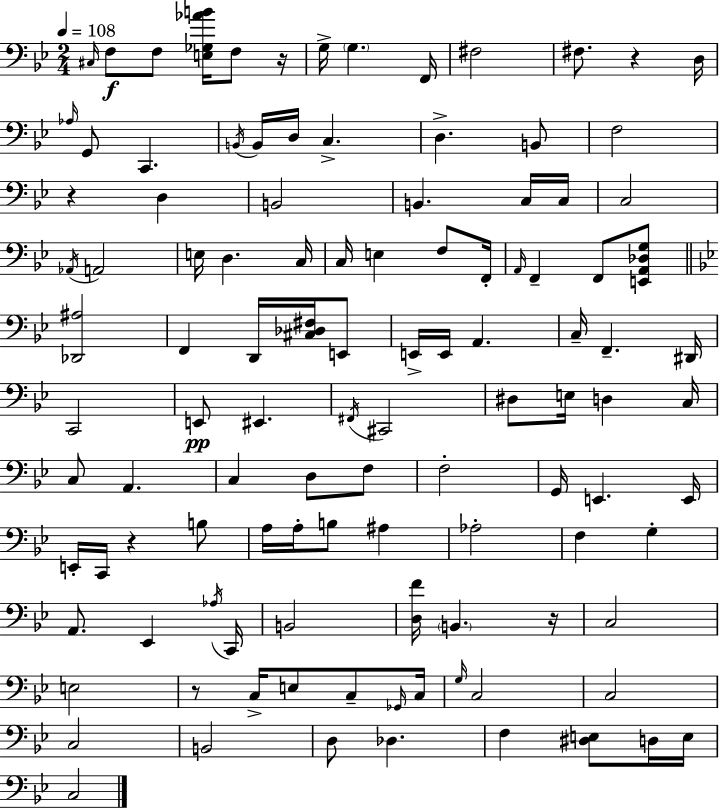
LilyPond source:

{
  \clef bass
  \numericTimeSignature
  \time 2/4
  \key g \minor
  \tempo 4 = 108
  \grace { cis16 }\f f8 f8 <e ges aes' b'>16 f8 r16 | g16-> \parenthesize g4. f,16 | fis2 | fis8. r4 d16 | \break \grace { aes16 } g,8 c,4. | \acciaccatura { b,16 } b,16 d16 c4.-> | d4.-> b,8 | f2 | \break r4 d4 | b,2 | b,4. c16 c16 | c2 | \break \acciaccatura { aes,16 } a,2 | e16 d4. c16 | c16 e4 f8 f,16-. | \grace { a,16 } f,4-- f,8 <e, a, des g>8 | \break \bar "||" \break \key bes \major <des, ais>2 | f,4 d,16 <cis des fis>16 e,8 | e,16-> e,16 a,4. | c16-- f,4.-- dis,16 | \break c,2 | e,8\pp eis,4. | \acciaccatura { fis,16 } cis,2 | dis8 e16 d4 c16 | \break c8 a,4. | c4 d8 f8 | f2-. | g,16 e,4. e,16 | \break e,16-. c,16 r4 b8 | a16 a16-. b8 ais4 | aes2-. | f4 g4-. | \break a,8. ees,4 \acciaccatura { aes16 } c,16 | b,2 | <d f'>16 \parenthesize b,4. r16 | c2 | \break e2 | r8 c16-> e8 c8-- \grace { ges,16 } c16 | \grace { g16 } c2 | c2 | \break c2 | b,2 | d8 des4. | f4 <dis e>8 d16 e16 | \break c2 | \bar "|."
}